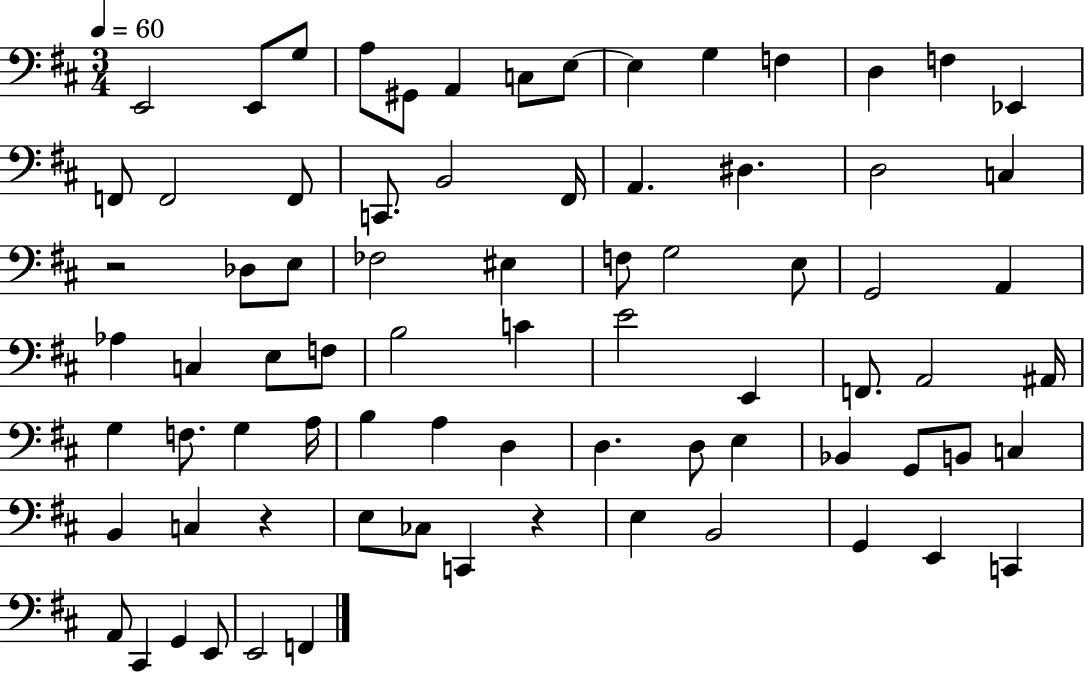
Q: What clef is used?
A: bass